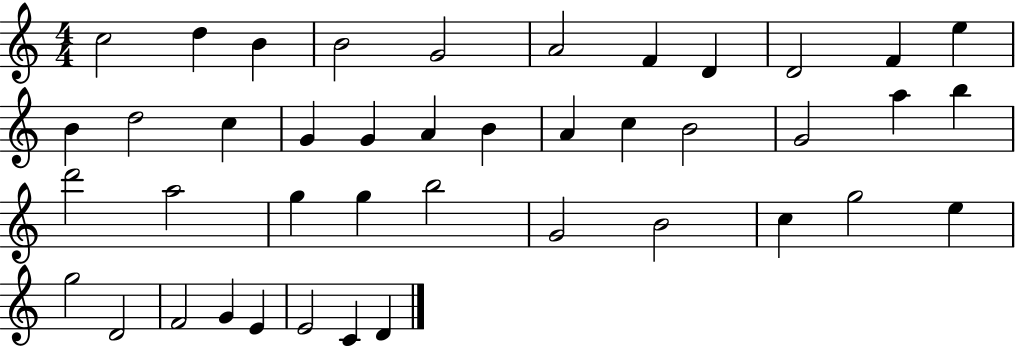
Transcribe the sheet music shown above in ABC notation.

X:1
T:
M:4/4
L:1/8
K:C
c4 d2 B2 | B4 G4 | A4 F2 D2 | D4 F2 e2 |
B2 d4 c2 | G2 G2 A2 B2 | A2 c2 B4 | G4 a2 b2 |
d'4 a4 | g2 g2 b4 | G4 B4 | c2 g4 e2 |
g4 D4 | F4 G2 E2 | E4 C2 D2 |]